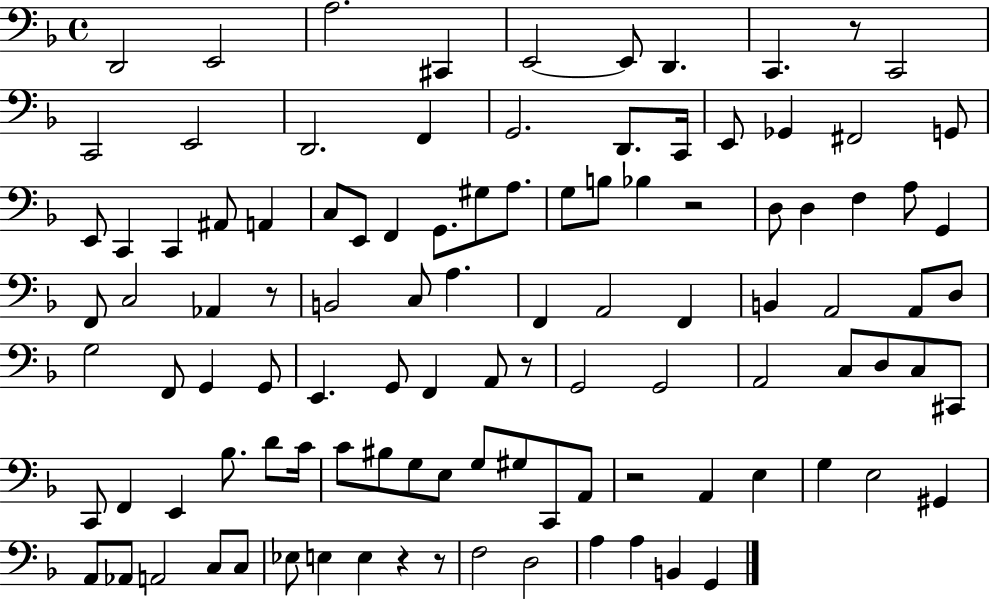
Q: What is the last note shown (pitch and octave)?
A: G2